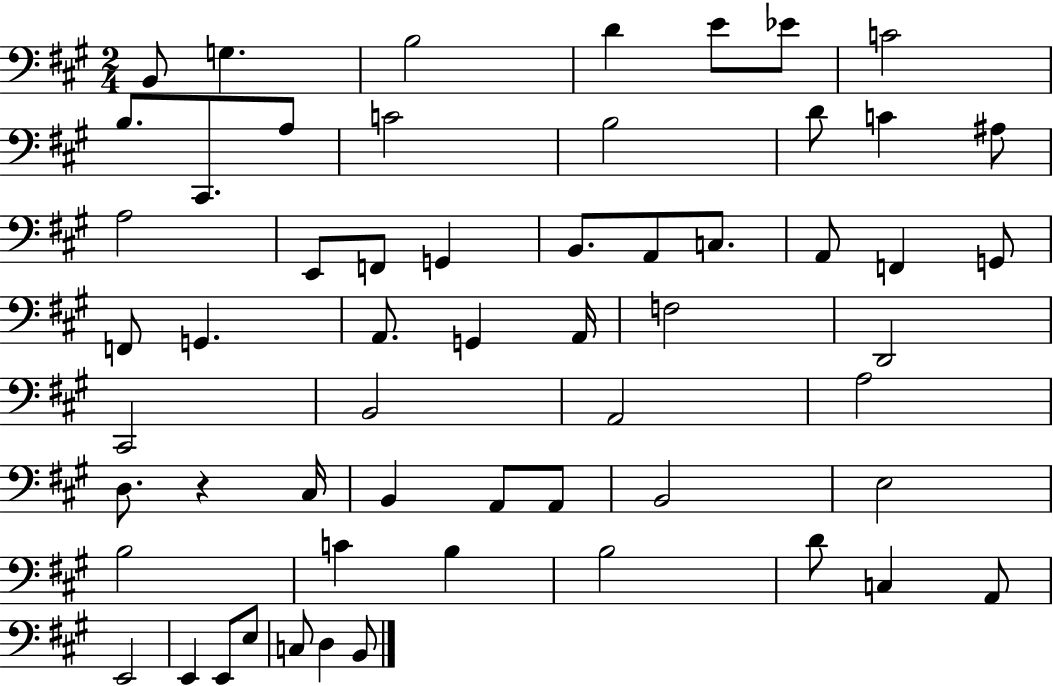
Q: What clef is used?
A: bass